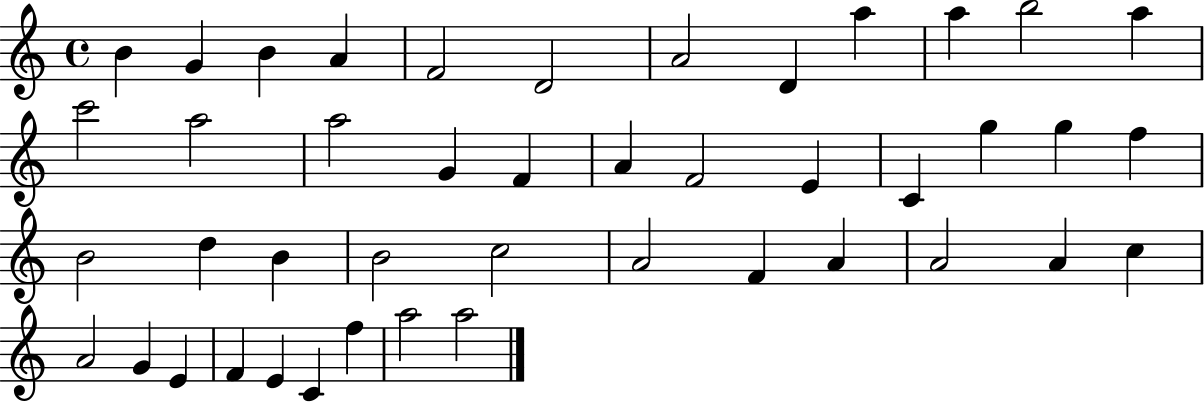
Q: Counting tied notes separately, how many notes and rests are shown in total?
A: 44